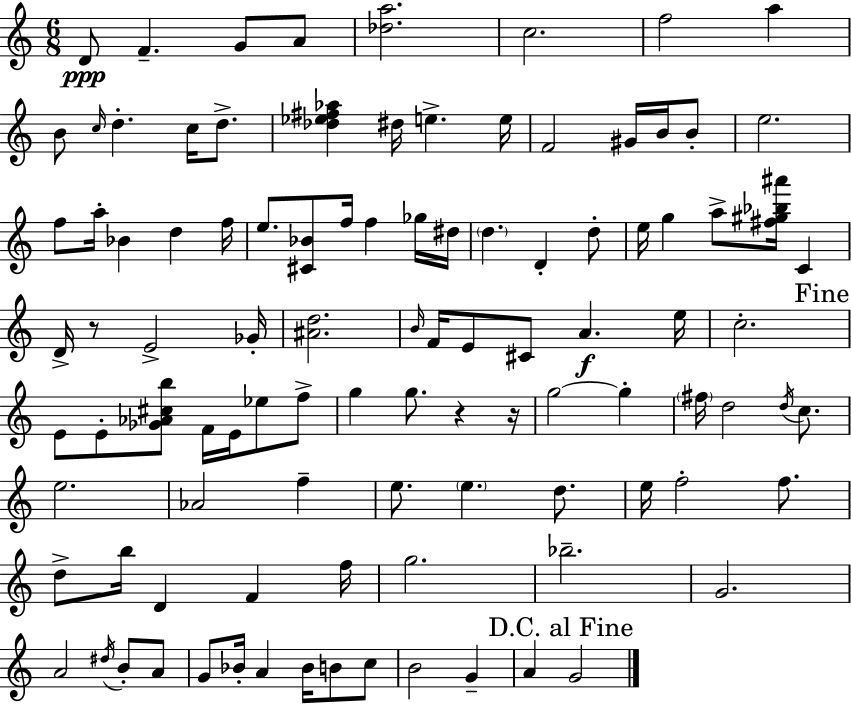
{
  \clef treble
  \numericTimeSignature
  \time 6/8
  \key c \major
  d'8\ppp f'4.-- g'8 a'8 | <des'' a''>2. | c''2. | f''2 a''4 | \break b'8 \grace { c''16 } d''4.-. c''16 d''8.-> | <des'' ees'' fis'' aes''>4 dis''16 e''4.-> e''16 | f'2 gis'16 b'16 b'8-. | e''2. | \break f''8 a''16-. bes'4 d''4 f''16 | e''8. <cis' bes'>8 f''16 f''4 ges''16 dis''16 | \parenthesize d''4. d'4-. d''8-. | e''16 g''4 a''8-> <fis'' gis'' bes'' ais'''>16 c'4 | \break d'16-> r8 e'2-> ges'16-. | <ais' d''>2. | \grace { b'16 } f'16 e'8 cis'8 a'4.\f e''16 | c''2.-. | \break \once \override Score.RehearsalMark.break-visibility = #begin-of-line-invisible \once \override Score.RehearsalMark.self-alignment-X = #RIGHT \mark "Fine" e'8 e'8-. <ges' aes' cis'' b''>8 f'16 e'16 ees''8 f''8-> | g''4 g''8. r4 r16 | g''2~ g''4-. | \parenthesize fis''16 d''2 \acciaccatura { d''16 } c''8. | \break e''2. | aes'2 f''4-- | e''8. \parenthesize e''4. d''8. | e''16 f''2-. f''8. | \break d''8-> b''16 d'4 f'4 f''16 | g''2. | bes''2.-- | g'2. | \break a'2 \acciaccatura { dis''16 } b'8-. a'8 | g'8 bes'16-. a'4 bes'16 b'8 c''8 | b'2 g'4-- | a'4 g'2 | \break \once \override Score.RehearsalMark.break-visibility = #begin-of-line-invisible \once \override Score.RehearsalMark.self-alignment-X = #RIGHT \mark "D.C. al Fine" \bar "|."
}